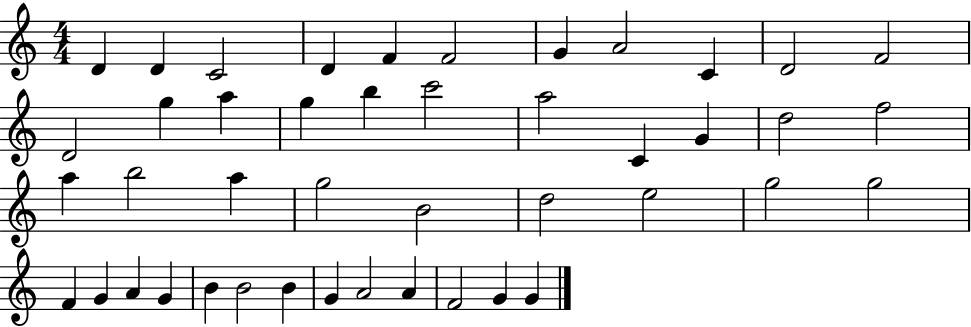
{
  \clef treble
  \numericTimeSignature
  \time 4/4
  \key c \major
  d'4 d'4 c'2 | d'4 f'4 f'2 | g'4 a'2 c'4 | d'2 f'2 | \break d'2 g''4 a''4 | g''4 b''4 c'''2 | a''2 c'4 g'4 | d''2 f''2 | \break a''4 b''2 a''4 | g''2 b'2 | d''2 e''2 | g''2 g''2 | \break f'4 g'4 a'4 g'4 | b'4 b'2 b'4 | g'4 a'2 a'4 | f'2 g'4 g'4 | \break \bar "|."
}